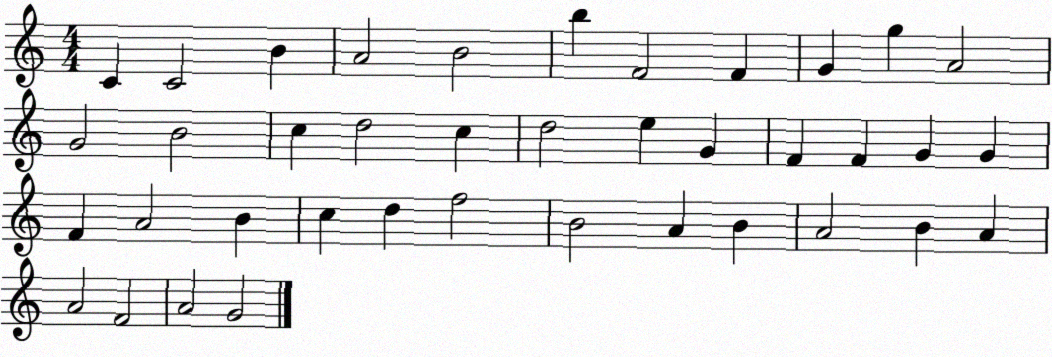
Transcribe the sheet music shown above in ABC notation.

X:1
T:
M:4/4
L:1/8
K:C
C2 C4 B2 | A4 B4 | b2 F4 F2 | G2 g2 A4 |
G4 B4 | c2 d4 c2 | d4 e2 G2 | F2 F2 G2 G2 |
F2 A4 B2 | c2 d2 f4 | B4 A2 B2 | A4 B2 A2 |
A4 F4 | A4 G4 |]